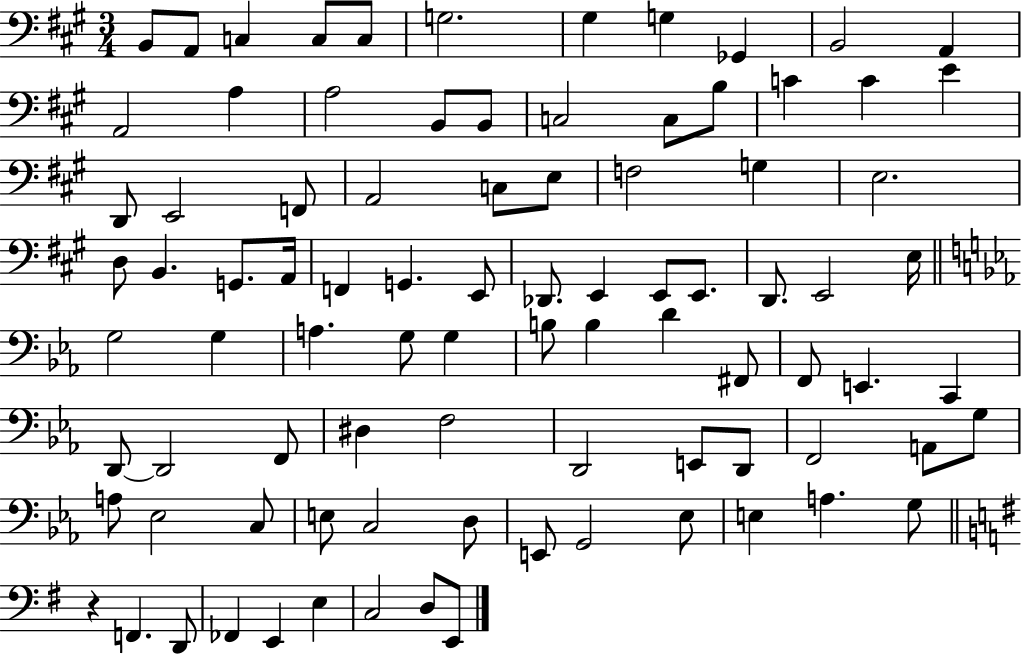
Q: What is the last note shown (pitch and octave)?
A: E2